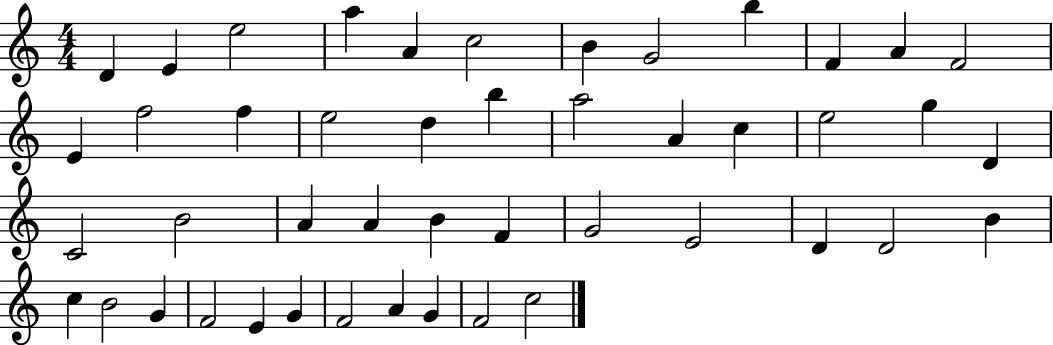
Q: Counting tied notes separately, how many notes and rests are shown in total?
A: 46